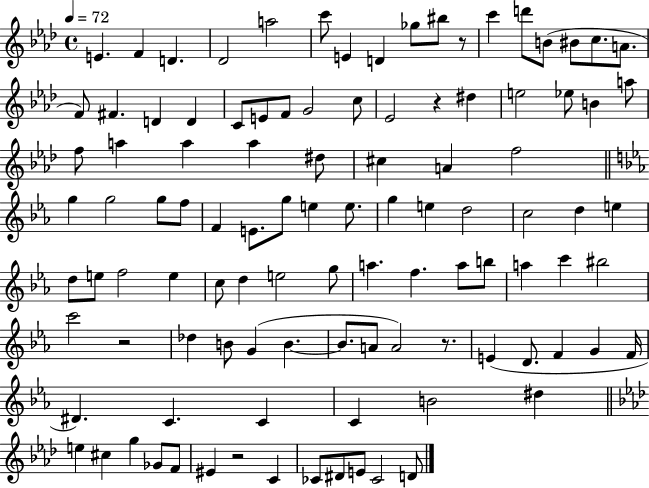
{
  \clef treble
  \time 4/4
  \defaultTimeSignature
  \key aes \major
  \tempo 4 = 72
  e'4. f'4 d'4. | des'2 a''2 | c'''8 e'4 d'4 ges''8 bis''8 r8 | c'''4 d'''8 b'8( bis'8 c''8. a'8. | \break f'8) fis'4. d'4 d'4 | c'8 e'8 f'8 g'2 c''8 | ees'2 r4 dis''4 | e''2 ees''8 b'4 a''8 | \break f''8 a''4 a''4 a''4 dis''8 | cis''4 a'4 f''2 | \bar "||" \break \key c \minor g''4 g''2 g''8 f''8 | f'4 e'8. g''8 e''4 e''8. | g''4 e''4 d''2 | c''2 d''4 e''4 | \break d''8 e''8 f''2 e''4 | c''8 d''4 e''2 g''8 | a''4. f''4. a''8 b''8 | a''4 c'''4 bis''2 | \break c'''2 r2 | des''4 b'8 g'4( b'4.~ | b'8. a'8 a'2) r8. | e'4( d'8. f'4 g'4 f'16 | \break dis'4.) c'4. c'4 | c'4 b'2 dis''4 | \bar "||" \break \key aes \major e''4 cis''4 g''4 ges'8 f'8 | eis'4 r2 c'4 | ces'8 dis'8 e'8 ces'2 d'8 | \bar "|."
}